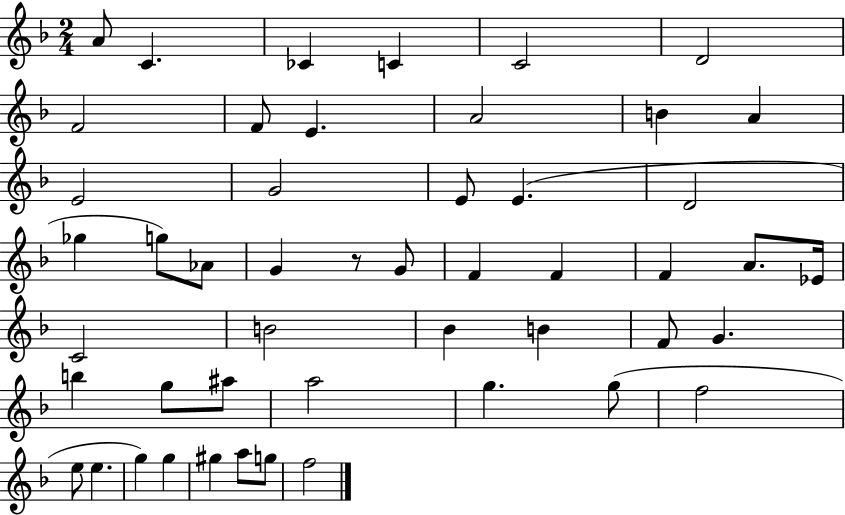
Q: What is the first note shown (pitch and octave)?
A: A4